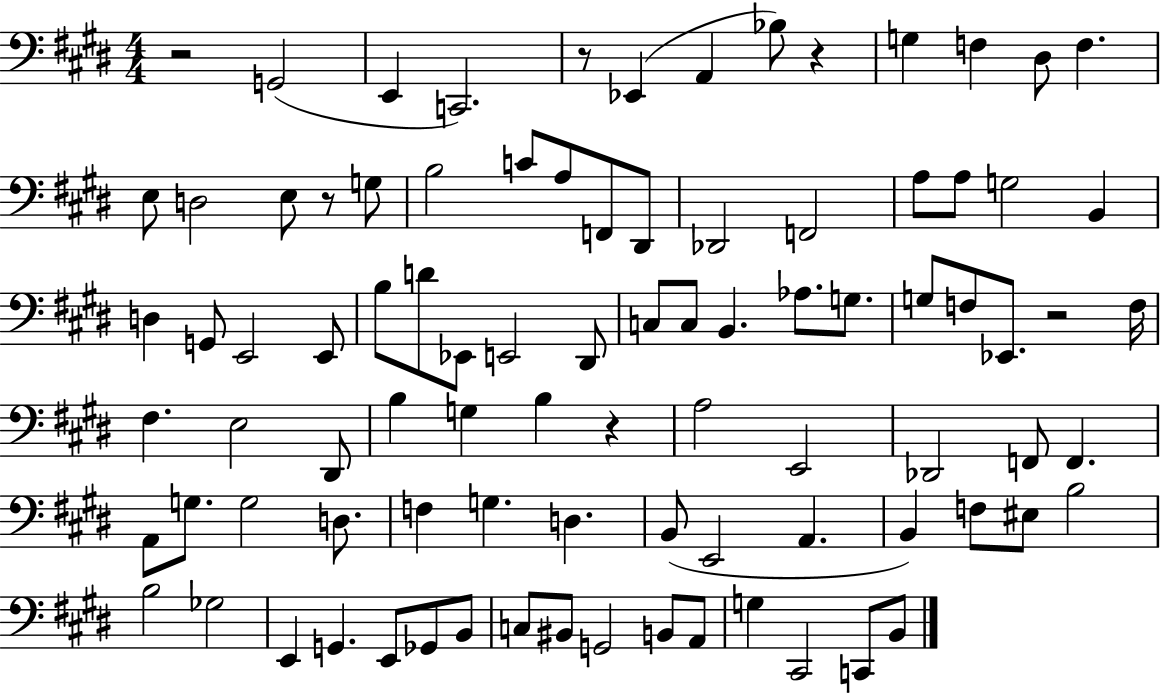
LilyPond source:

{
  \clef bass
  \numericTimeSignature
  \time 4/4
  \key e \major
  r2 g,2( | e,4 c,2.) | r8 ees,4( a,4 bes8) r4 | g4 f4 dis8 f4. | \break e8 d2 e8 r8 g8 | b2 c'8 a8 f,8 dis,8 | des,2 f,2 | a8 a8 g2 b,4 | \break d4 g,8 e,2 e,8 | b8 d'8 ees,8 e,2 dis,8 | c8 c8 b,4. aes8. g8. | g8 f8 ees,8. r2 f16 | \break fis4. e2 dis,8 | b4 g4 b4 r4 | a2 e,2 | des,2 f,8 f,4. | \break a,8 g8. g2 d8. | f4 g4. d4. | b,8( e,2 a,4. | b,4) f8 eis8 b2 | \break b2 ges2 | e,4 g,4. e,8 ges,8 b,8 | c8 bis,8 g,2 b,8 a,8 | g4 cis,2 c,8 b,8 | \break \bar "|."
}